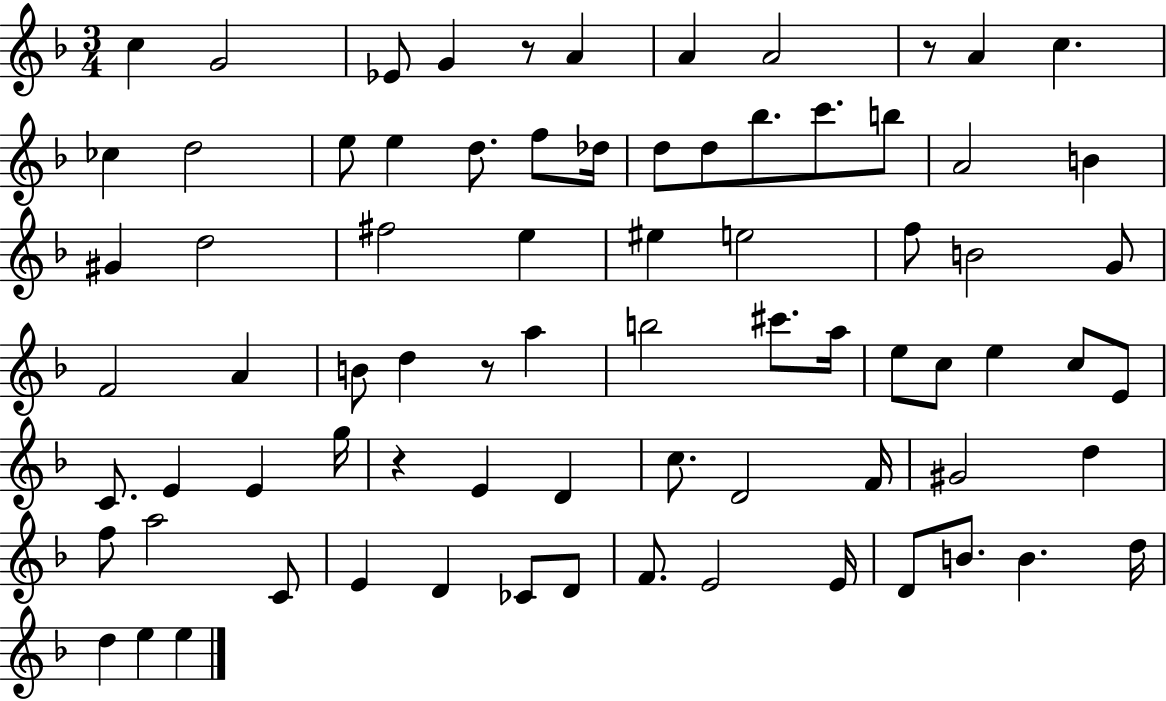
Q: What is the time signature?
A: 3/4